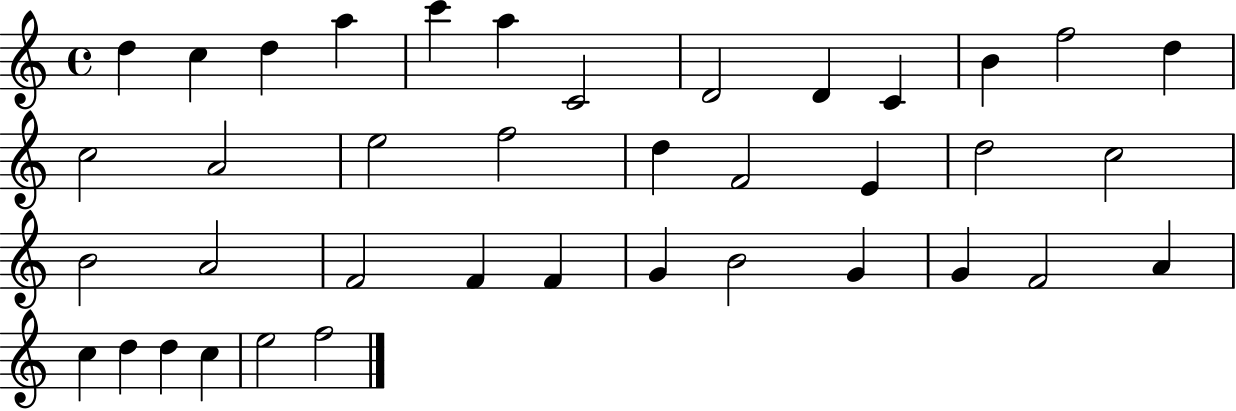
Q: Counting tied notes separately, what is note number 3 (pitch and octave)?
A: D5